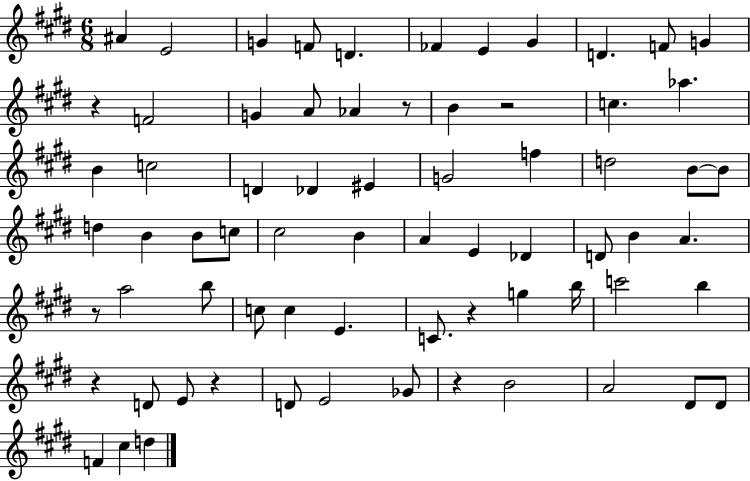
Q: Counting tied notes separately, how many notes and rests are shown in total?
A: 70